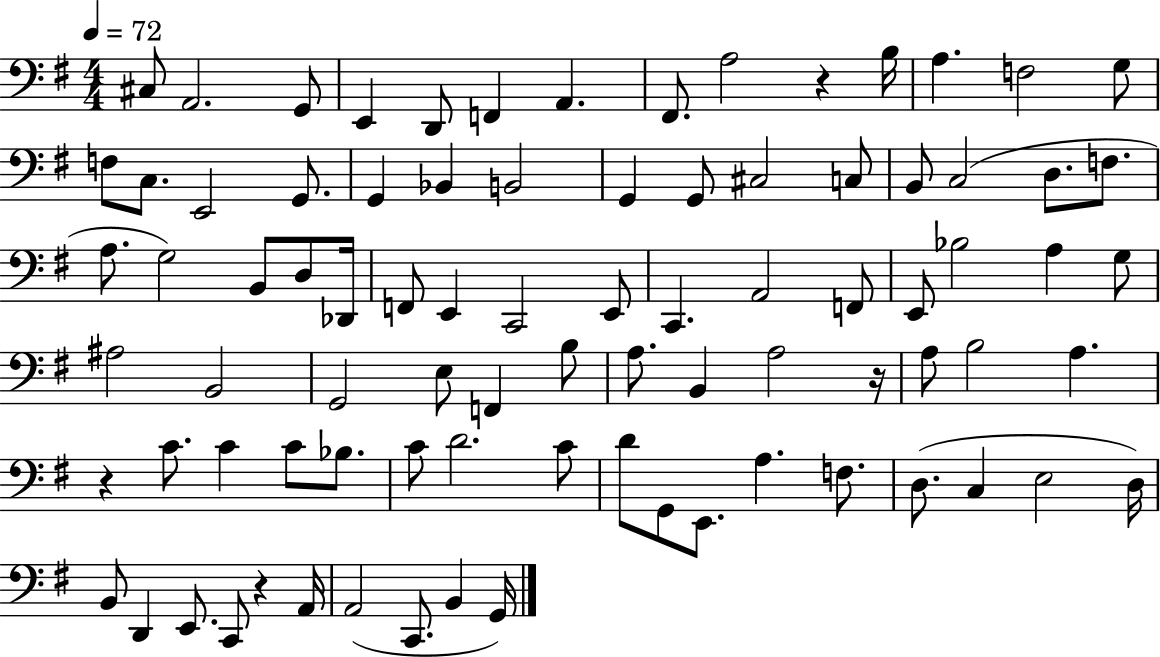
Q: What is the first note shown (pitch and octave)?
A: C#3